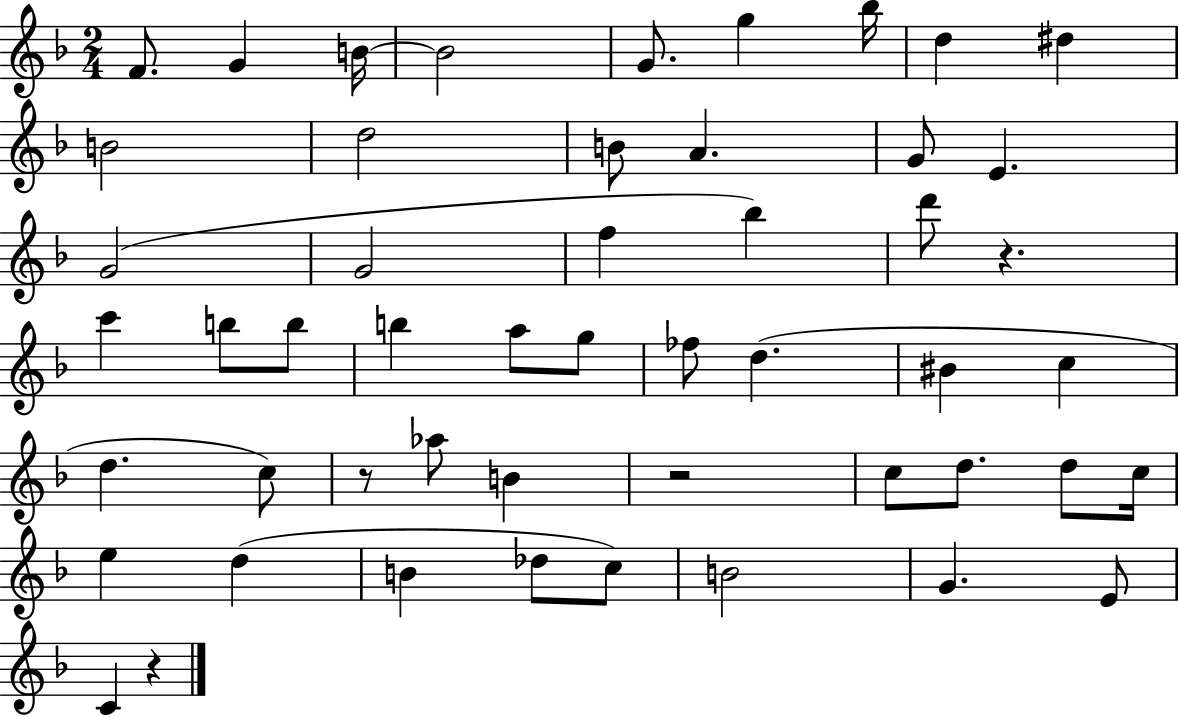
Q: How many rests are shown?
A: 4